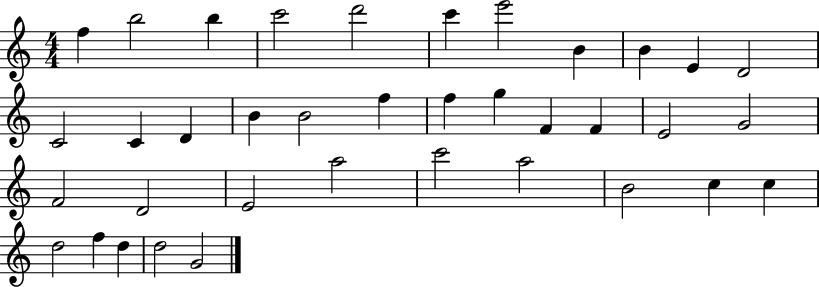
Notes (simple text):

F5/q B5/h B5/q C6/h D6/h C6/q E6/h B4/q B4/q E4/q D4/h C4/h C4/q D4/q B4/q B4/h F5/q F5/q G5/q F4/q F4/q E4/h G4/h F4/h D4/h E4/h A5/h C6/h A5/h B4/h C5/q C5/q D5/h F5/q D5/q D5/h G4/h